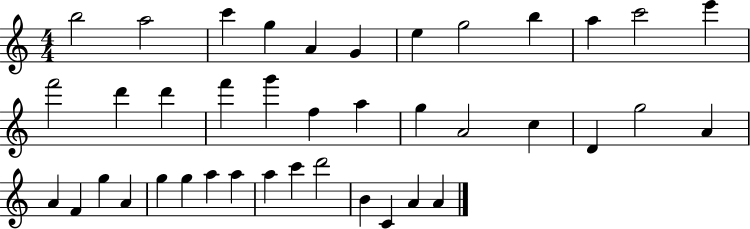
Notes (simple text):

B5/h A5/h C6/q G5/q A4/q G4/q E5/q G5/h B5/q A5/q C6/h E6/q F6/h D6/q D6/q F6/q G6/q F5/q A5/q G5/q A4/h C5/q D4/q G5/h A4/q A4/q F4/q G5/q A4/q G5/q G5/q A5/q A5/q A5/q C6/q D6/h B4/q C4/q A4/q A4/q